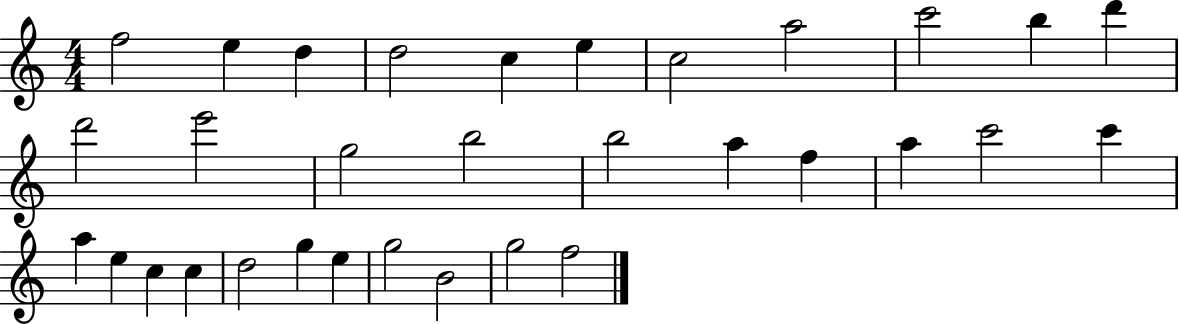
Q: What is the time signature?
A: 4/4